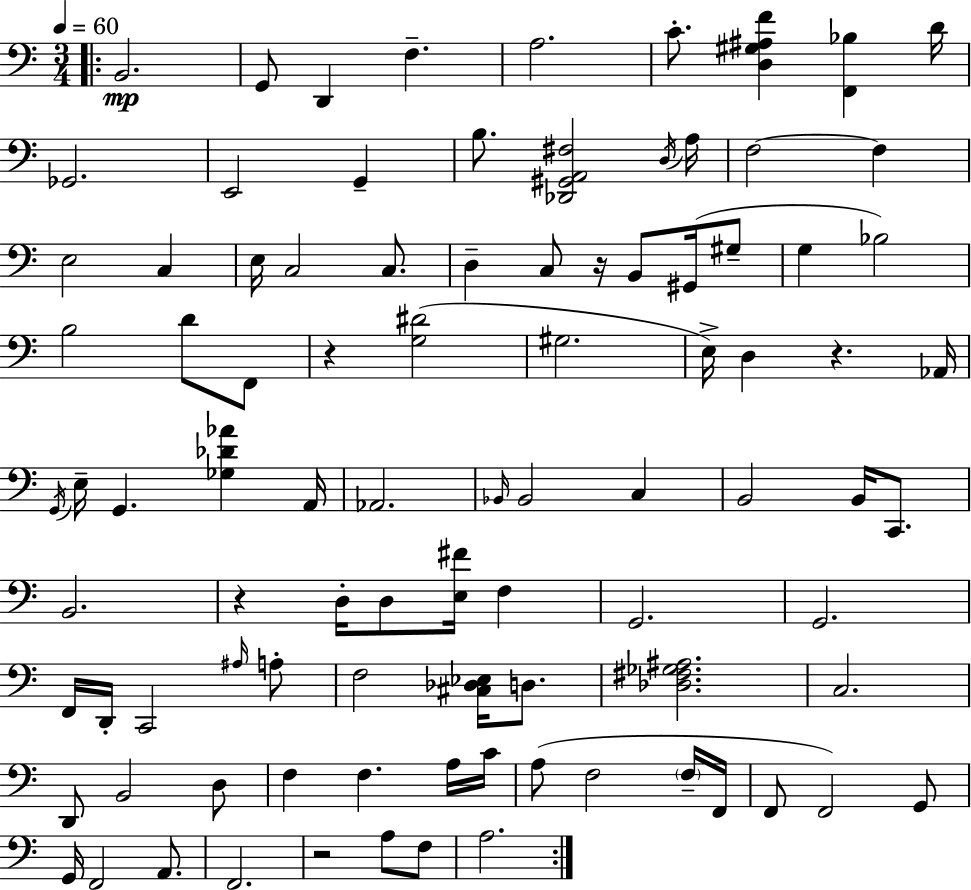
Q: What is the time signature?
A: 3/4